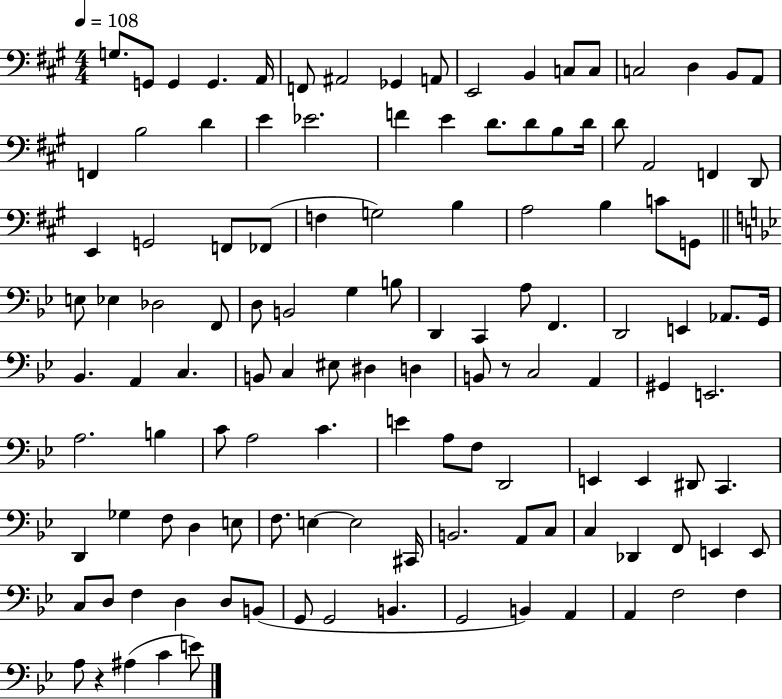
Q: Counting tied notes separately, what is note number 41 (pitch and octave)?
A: B3